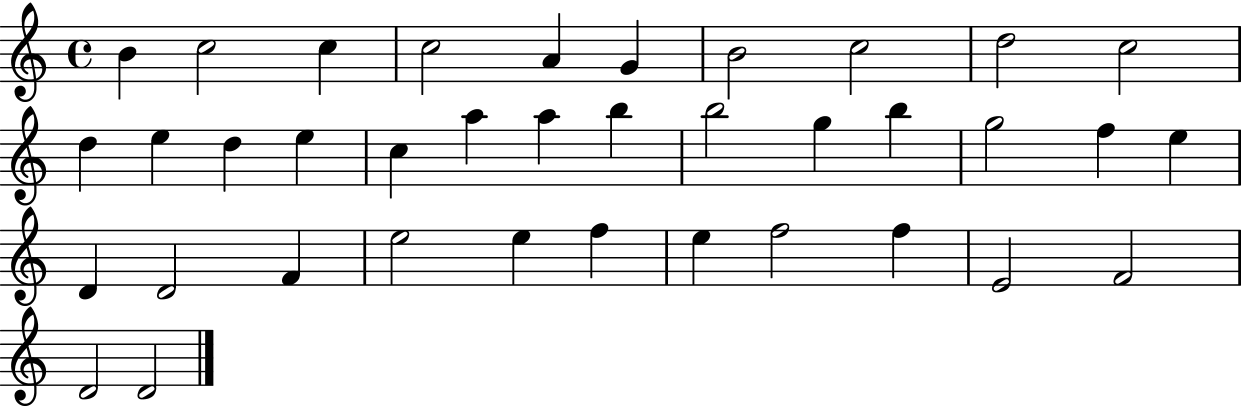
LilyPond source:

{
  \clef treble
  \time 4/4
  \defaultTimeSignature
  \key c \major
  b'4 c''2 c''4 | c''2 a'4 g'4 | b'2 c''2 | d''2 c''2 | \break d''4 e''4 d''4 e''4 | c''4 a''4 a''4 b''4 | b''2 g''4 b''4 | g''2 f''4 e''4 | \break d'4 d'2 f'4 | e''2 e''4 f''4 | e''4 f''2 f''4 | e'2 f'2 | \break d'2 d'2 | \bar "|."
}